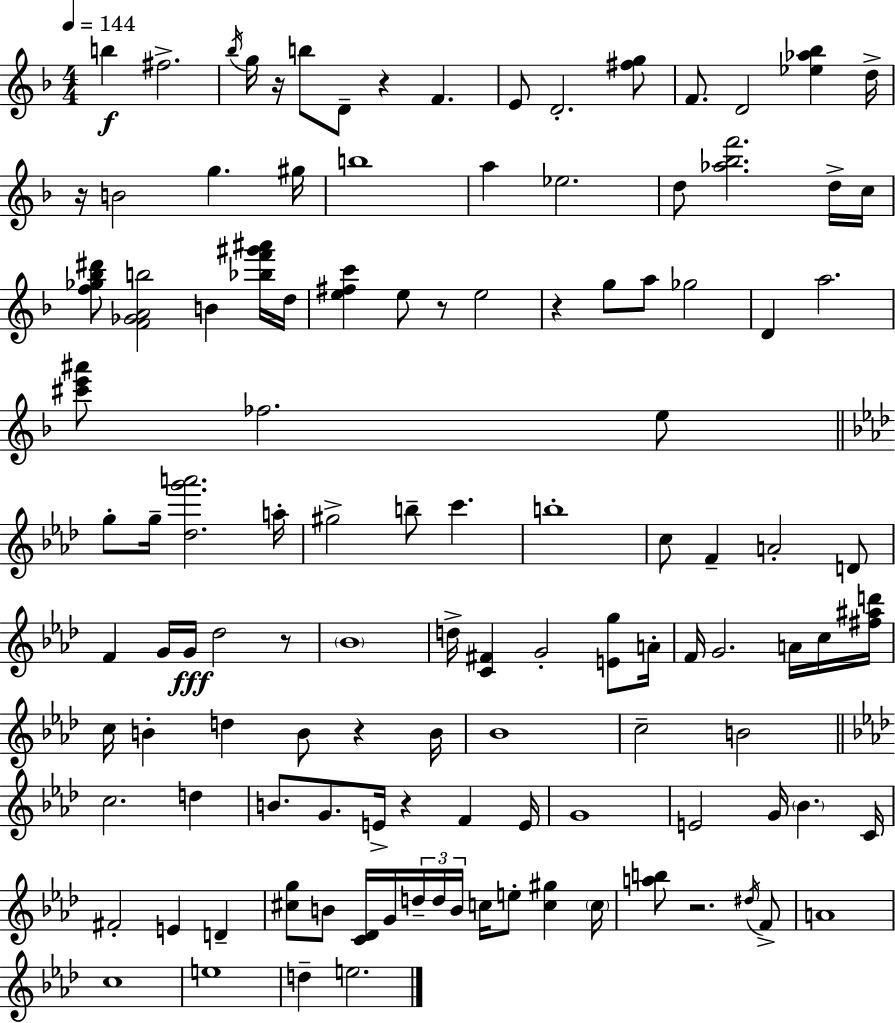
B5/q F#5/h. {Bb5/s} G5/s R/s B5/e D4/e R/q F4/q. E4/e D4/h. [F#5,G5]/e F4/e. D4/h [Eb5,Ab5,Bb5]/q D5/s R/s B4/h G5/q. G#5/s B5/w A5/q Eb5/h. D5/e [Ab5,Bb5,F6]/h. D5/s C5/s [F5,Gb5,Bb5,D#6]/e [F4,Gb4,A4,B5]/h B4/q [Bb5,F6,G#6,A#6]/s D5/s [E5,F#5,C6]/q E5/e R/e E5/h R/q G5/e A5/e Gb5/h D4/q A5/h. [C#6,E6,A#6]/e Fb5/h. E5/e G5/e G5/s [Db5,G6,A6]/h. A5/s G#5/h B5/e C6/q. B5/w C5/e F4/q A4/h D4/e F4/q G4/s G4/s Db5/h R/e Bb4/w D5/s [C4,F#4]/q G4/h [E4,G5]/e A4/s F4/s G4/h. A4/s C5/s [F#5,A#5,D6]/s C5/s B4/q D5/q B4/e R/q B4/s Bb4/w C5/h B4/h C5/h. D5/q B4/e. G4/e. E4/s R/q F4/q E4/s G4/w E4/h G4/s Bb4/q. C4/s F#4/h E4/q D4/q [C#5,G5]/e B4/e [C4,Db4]/s G4/s 3(D5/s D5/s B4/s) C5/s E5/e [C5,G#5]/q C5/s [A5,B5]/e R/h. {D#5/s} F4/e A4/w C5/w E5/w D5/q E5/h.